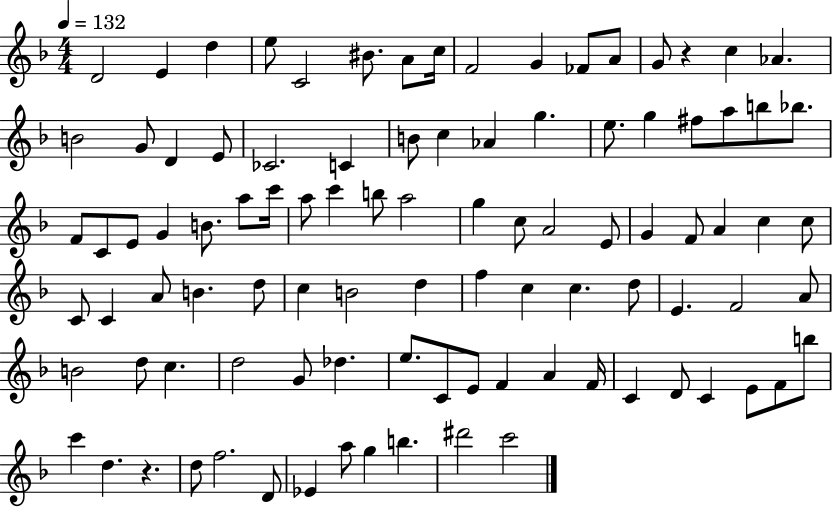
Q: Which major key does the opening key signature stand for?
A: F major